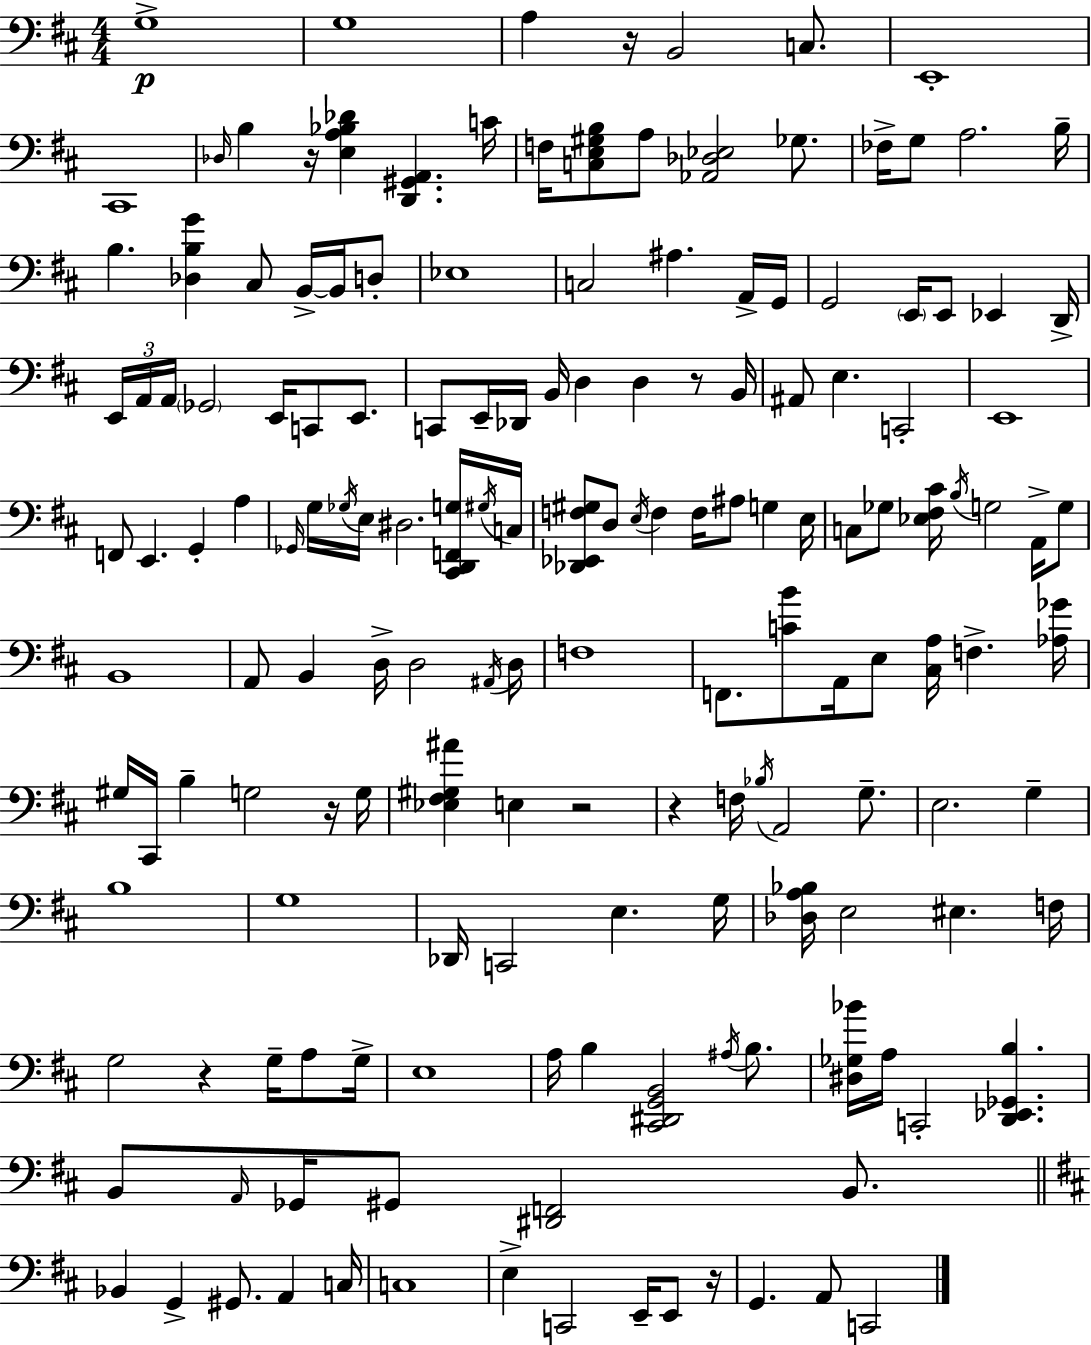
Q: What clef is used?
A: bass